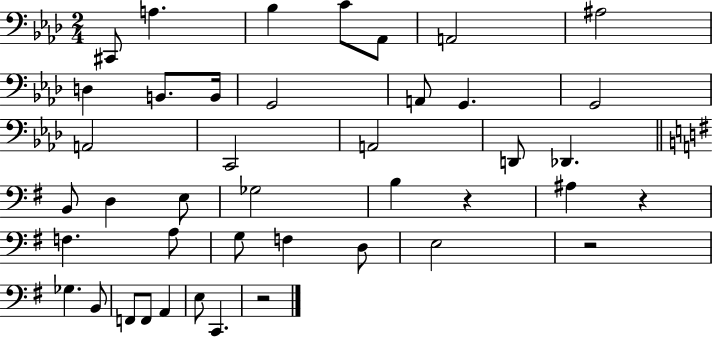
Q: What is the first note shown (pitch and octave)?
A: C#2